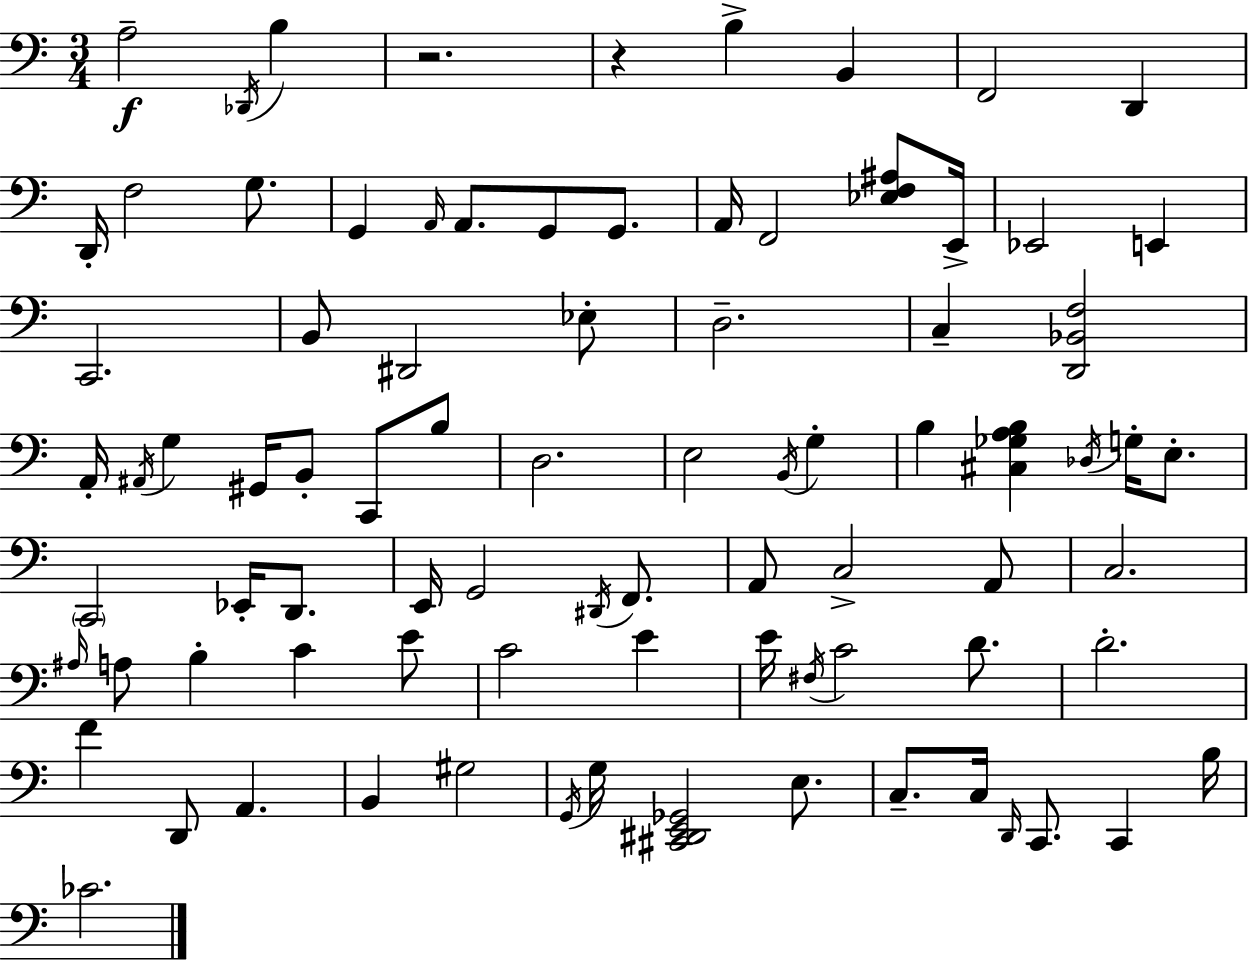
{
  \clef bass
  \numericTimeSignature
  \time 3/4
  \key a \minor
  a2--\f \acciaccatura { des,16 } b4 | r2. | r4 b4-> b,4 | f,2 d,4 | \break d,16-. f2 g8. | g,4 \grace { a,16 } a,8. g,8 g,8. | a,16 f,2 <ees f ais>8 e,16-> | ees,2 e,4 | \break c,2. | b,8 dis,2 ees8-. | d2.-- | c4-- <d, bes, f>2 | \break a,16-. \acciaccatura { ais,16 } g4 gis,16 b,8-. c,8 b8 | d2. | e2 \acciaccatura { b,16 } g4-. | b4 <cis ges a b>4 \acciaccatura { des16 } g16-. e8.-. | \break \parenthesize c,2 ees,16-. d,8. | e,16 g,2 \acciaccatura { dis,16 } f,8. | a,8 c2-> a,8 | c2. | \break \grace { ais16 } a8 b4-. c'4 e'8 | c'2 e'4 | e'16 \acciaccatura { fis16 } c'2 d'8. | d'2.-. | \break f'4 d,8 a,4. | b,4 gis2 | \acciaccatura { g,16 } g16 <cis, dis, e, ges,>2 e8. | c8.-- c16 \grace { d,16 } c,8. c,4 b16 | \break ces'2. | \bar "|."
}